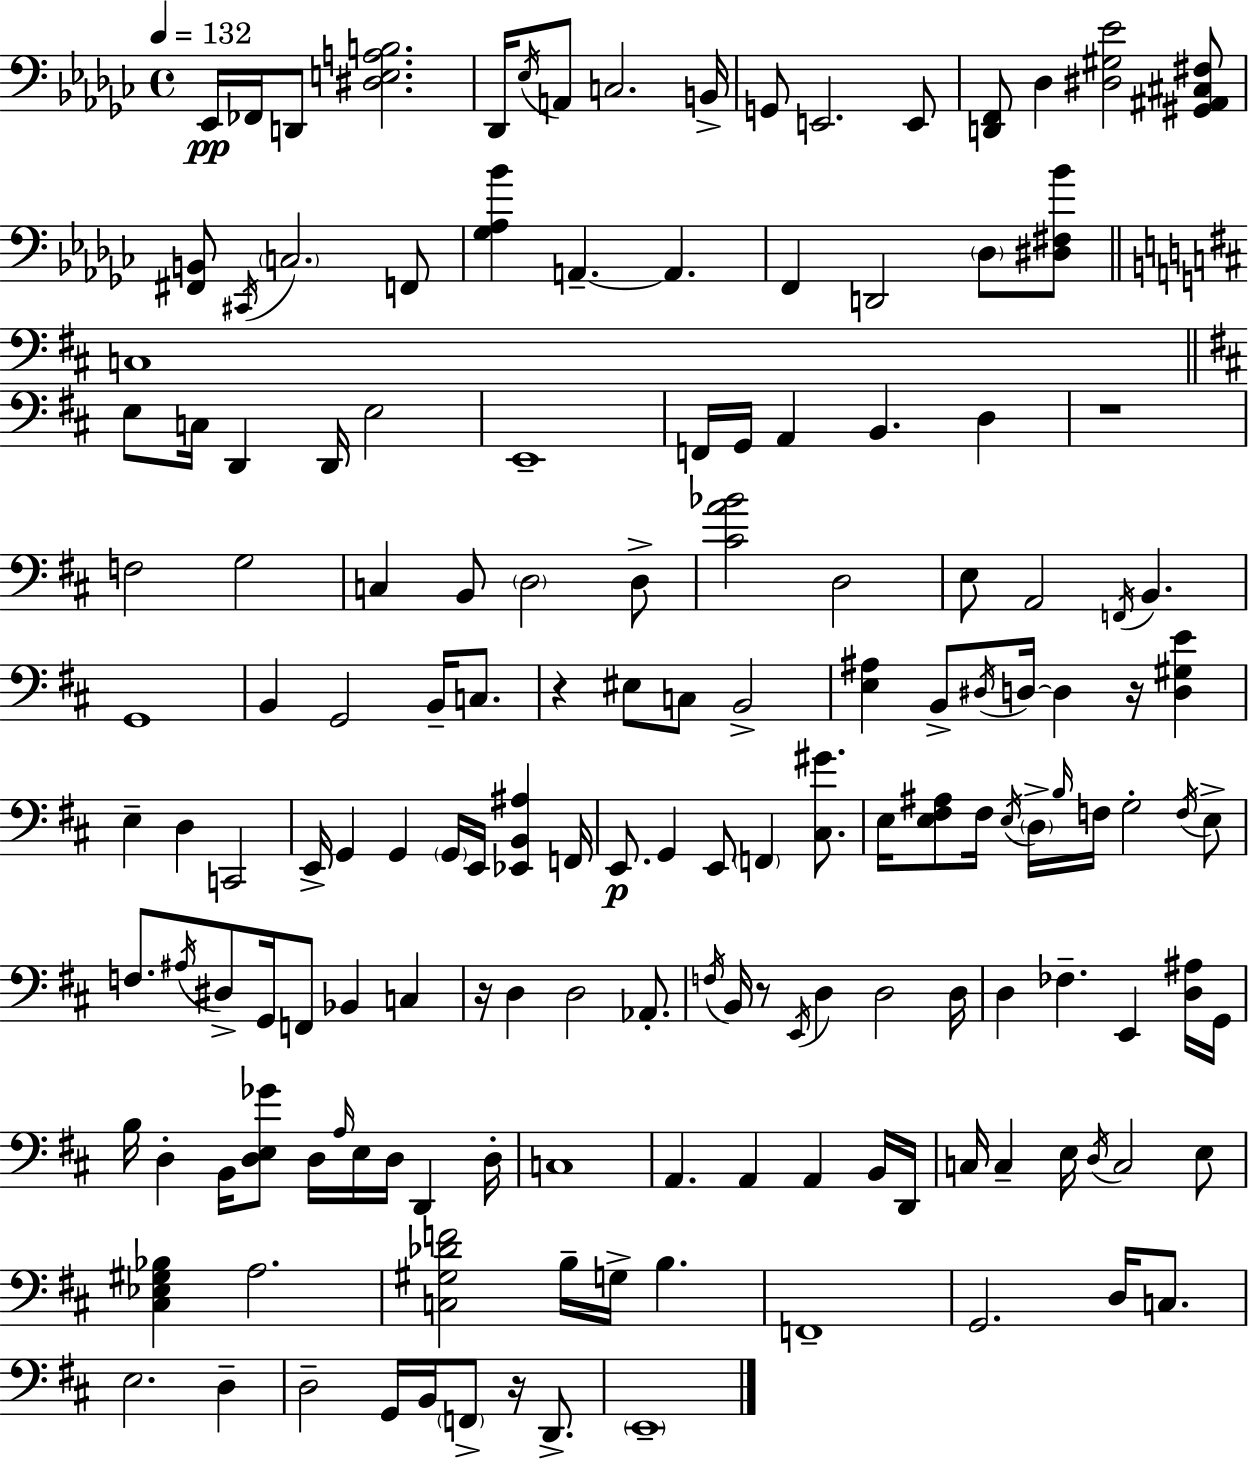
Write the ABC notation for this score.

X:1
T:
M:C
L:1/8
Q:1/4=132
K:Ebm clef=bass
!pp!E,,/2 _F,,/2 =D,, [^D,=E,=A,=B,]6 | D,,/2 {/E,/2} =A,, =C,6 !accent!=B,,/2 | =G,, =E,,6 =E,, | [=D,,F,,] _D,2 [^D,^G,E]4 [^G,,^A,,^C,^F,] |
[^F,,=B,,] {/^C,,/2} =C,6 =F,, | [G,A,B]2 !tenuto!=A,,3- =A,,3 | F,,2 =D,,4 _D, [^D,^F,B] ||
K:D clef=bass
=C,8 ||
K:D clef=bass
E, =C,/2 D,,2 D,,/2 E,4 | !tenuto!E,,8 | =F,,/2 G,,/2 A,,2 B,,3 D,2 | z8 |
=F,4 G,4 | =C,2 B,, D,4 !accent!D, | [CA_B]4 D,4 | E, A,,4 {/=F,,/2} B,,3 |
G,,8 | B,,2 G,,4 !tenuto!B,,/2 =C,3/2 | z2 ^E, =C, !accent!B,,4 | [E,^A,]2 !accent!B,, {/^D,/2} =D,/2- =D,2 z/2 [=D,^G,E]2 |
!tenuto!E,2 D,2 =C,,4 | !accent!E,,/2 G,,2 G,,2 G,,/2 E,,/2 [_E,,B,,^A,]2 =F,,/2 | !p!E,,3/2 G,,2 E,, =F,,2 [C,^G]3/2 | E,/2 [E,F,^A,] F,/2 {/E,/2} !accent!D,/2 {B,/2} =F,/2 .G,4 {/=F,/2} !accent!E, |
=F,3/2 {/^A,/2} !accent!^D, G,,/2 =F,, _B,,2 =C,2 | z/2 D,2 D,4 ._A,,3/2 | {/=F,/2} B,,/2 z {/E,,/2} D,2 D,4 D,/2 | D,2 !tenuto!_F,3 E,,2 [D,^A,]/2 G,,/2 |
B,/2 .D,2 B,,/2 [D,E,_G] D,/2 {A,/2} E,/2 D,/2 D,,2 .D,/2 | =C,8 | A,,3 A,,2 A,,2 B,,/2 D,,/2 | =C,/2 !tenuto!=C,2 E,/2 {/D,/2} =C,4 E, |
[C,_E,^G,_B,]2 A,6 | [=C,^G,_D=F]4 !tenuto!B,/2 !accent!=G,/2 B,3 | !tenuto!=F,,8 | G,,6 D,/2 =C,3/2 |
E,6 !tenuto!D,2 | !tenuto!D,4 G,,/2 B,,/2 !accent!=F,, z/2 !accent!D,,3/2 | !tenuto!E,,8 |]